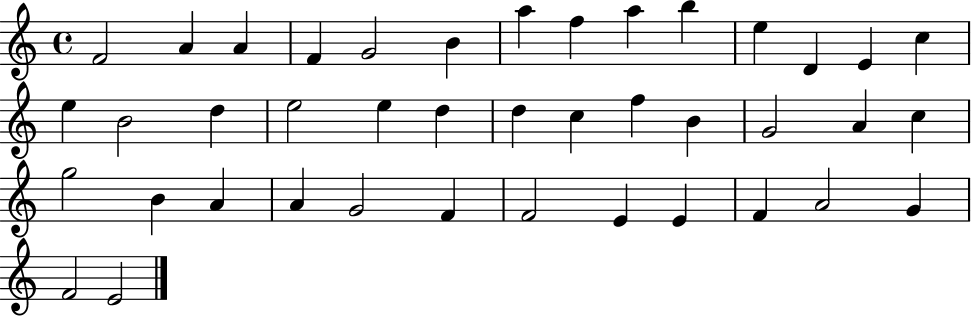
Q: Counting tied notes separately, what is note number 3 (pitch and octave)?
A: A4